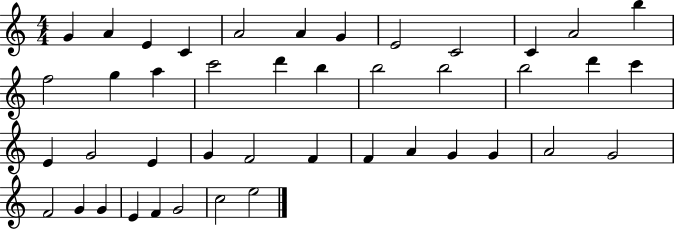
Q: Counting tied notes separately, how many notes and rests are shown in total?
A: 43